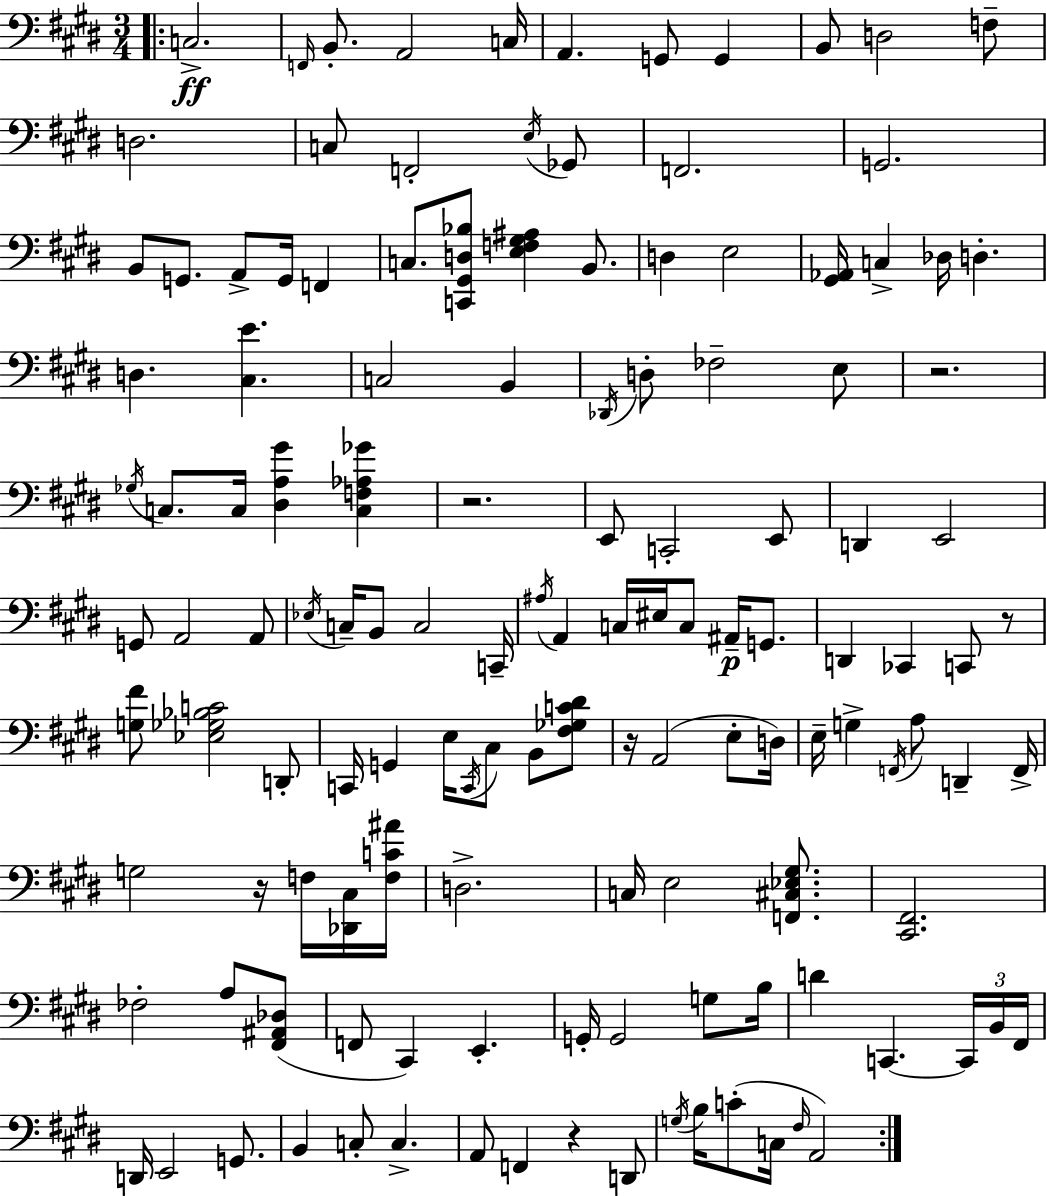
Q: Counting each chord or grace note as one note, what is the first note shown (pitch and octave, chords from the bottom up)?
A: C3